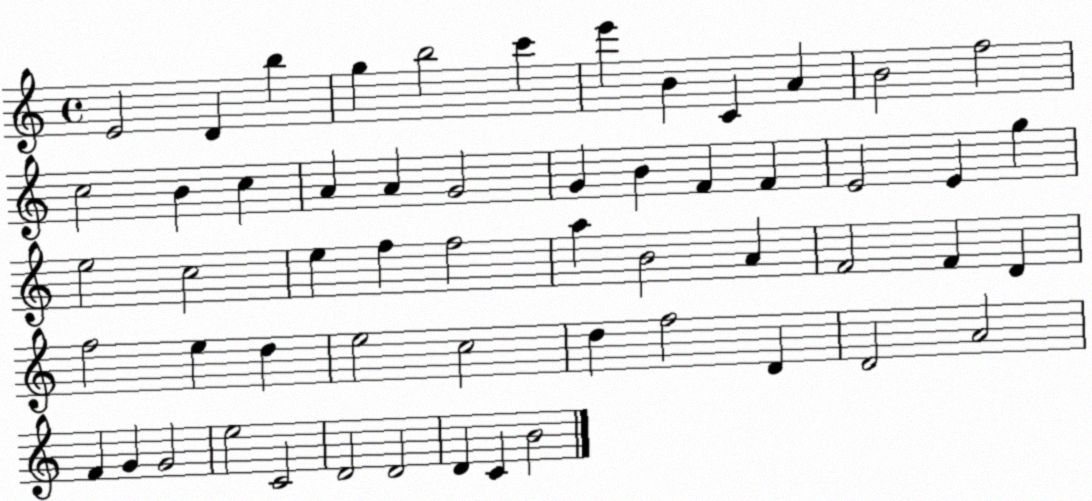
X:1
T:
M:C
L:1/8
K:C
E4 D2 b2 | g2 b4 c'2 | e'2 B2 C2 A2 | B4 f4 |
c4 B2 c2 | A2 A2 G4 | G2 B2 F2 F2 | E4 E2 g2 |
e4 c4 | e2 f2 f4 | a2 B4 A2 | F4 F2 D2 |
f4 e2 d2 | e4 c4 | d2 f4 D2 | D4 A4 |
F2 G2 G4 | e4 C4 | D4 D4 | D2 C2 B4 |]